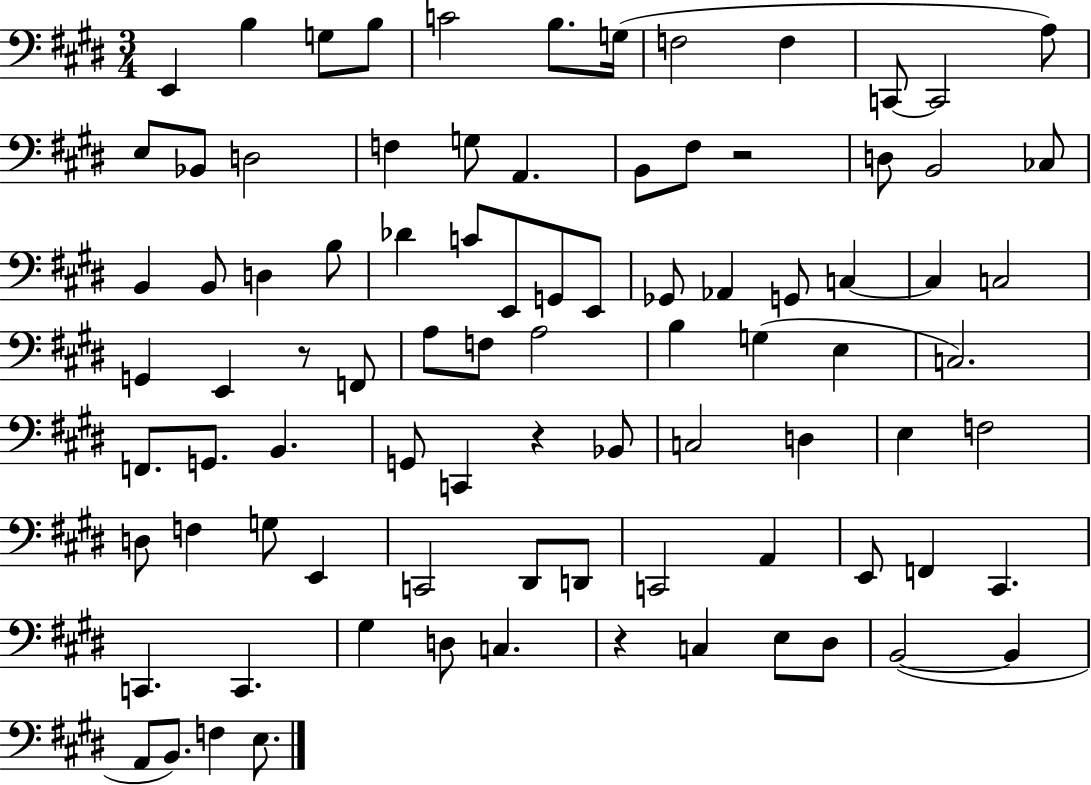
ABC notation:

X:1
T:
M:3/4
L:1/8
K:E clef=bass
E,,2 B,2 =G, B, | =C4 B,3/2 (=G,/2 | =F,4 =F,2 | =C,,- =C,,4 A,) |
E, _B,, =D,4 | =F,2 =G, A,,3 | B,, F, z4 | =D, B,,4 _C, |
B,,2 B,, =D,2 B, | _D2 =C E,, =G,, E,, | _G,, _A,,2 =G,, =C,2- | =C,2 =C,4 |
=G,,2 E,,2 z =F,, | A, =F, A,4 | B,2 (=G,2 E,2 | =C,6) |
=F,,3/2 =G,,3/2 B,,3 | =G,, =C,,2 z2 _B,, | =C,4 =D,2 | E,2 =F,4 |
=D, =F,2 =G, E,,2 | =C,,4 D,, =D,, | =C,,4 A,,2 | E,, =F,,2 C,,3 |
=C,,3 =C,,3 | G,2 =D, =C,3 | z2 =C,2 E, D, | (B,,4- B,,2 |
A,, B,,3/2) =F,2 E,3/2 |]